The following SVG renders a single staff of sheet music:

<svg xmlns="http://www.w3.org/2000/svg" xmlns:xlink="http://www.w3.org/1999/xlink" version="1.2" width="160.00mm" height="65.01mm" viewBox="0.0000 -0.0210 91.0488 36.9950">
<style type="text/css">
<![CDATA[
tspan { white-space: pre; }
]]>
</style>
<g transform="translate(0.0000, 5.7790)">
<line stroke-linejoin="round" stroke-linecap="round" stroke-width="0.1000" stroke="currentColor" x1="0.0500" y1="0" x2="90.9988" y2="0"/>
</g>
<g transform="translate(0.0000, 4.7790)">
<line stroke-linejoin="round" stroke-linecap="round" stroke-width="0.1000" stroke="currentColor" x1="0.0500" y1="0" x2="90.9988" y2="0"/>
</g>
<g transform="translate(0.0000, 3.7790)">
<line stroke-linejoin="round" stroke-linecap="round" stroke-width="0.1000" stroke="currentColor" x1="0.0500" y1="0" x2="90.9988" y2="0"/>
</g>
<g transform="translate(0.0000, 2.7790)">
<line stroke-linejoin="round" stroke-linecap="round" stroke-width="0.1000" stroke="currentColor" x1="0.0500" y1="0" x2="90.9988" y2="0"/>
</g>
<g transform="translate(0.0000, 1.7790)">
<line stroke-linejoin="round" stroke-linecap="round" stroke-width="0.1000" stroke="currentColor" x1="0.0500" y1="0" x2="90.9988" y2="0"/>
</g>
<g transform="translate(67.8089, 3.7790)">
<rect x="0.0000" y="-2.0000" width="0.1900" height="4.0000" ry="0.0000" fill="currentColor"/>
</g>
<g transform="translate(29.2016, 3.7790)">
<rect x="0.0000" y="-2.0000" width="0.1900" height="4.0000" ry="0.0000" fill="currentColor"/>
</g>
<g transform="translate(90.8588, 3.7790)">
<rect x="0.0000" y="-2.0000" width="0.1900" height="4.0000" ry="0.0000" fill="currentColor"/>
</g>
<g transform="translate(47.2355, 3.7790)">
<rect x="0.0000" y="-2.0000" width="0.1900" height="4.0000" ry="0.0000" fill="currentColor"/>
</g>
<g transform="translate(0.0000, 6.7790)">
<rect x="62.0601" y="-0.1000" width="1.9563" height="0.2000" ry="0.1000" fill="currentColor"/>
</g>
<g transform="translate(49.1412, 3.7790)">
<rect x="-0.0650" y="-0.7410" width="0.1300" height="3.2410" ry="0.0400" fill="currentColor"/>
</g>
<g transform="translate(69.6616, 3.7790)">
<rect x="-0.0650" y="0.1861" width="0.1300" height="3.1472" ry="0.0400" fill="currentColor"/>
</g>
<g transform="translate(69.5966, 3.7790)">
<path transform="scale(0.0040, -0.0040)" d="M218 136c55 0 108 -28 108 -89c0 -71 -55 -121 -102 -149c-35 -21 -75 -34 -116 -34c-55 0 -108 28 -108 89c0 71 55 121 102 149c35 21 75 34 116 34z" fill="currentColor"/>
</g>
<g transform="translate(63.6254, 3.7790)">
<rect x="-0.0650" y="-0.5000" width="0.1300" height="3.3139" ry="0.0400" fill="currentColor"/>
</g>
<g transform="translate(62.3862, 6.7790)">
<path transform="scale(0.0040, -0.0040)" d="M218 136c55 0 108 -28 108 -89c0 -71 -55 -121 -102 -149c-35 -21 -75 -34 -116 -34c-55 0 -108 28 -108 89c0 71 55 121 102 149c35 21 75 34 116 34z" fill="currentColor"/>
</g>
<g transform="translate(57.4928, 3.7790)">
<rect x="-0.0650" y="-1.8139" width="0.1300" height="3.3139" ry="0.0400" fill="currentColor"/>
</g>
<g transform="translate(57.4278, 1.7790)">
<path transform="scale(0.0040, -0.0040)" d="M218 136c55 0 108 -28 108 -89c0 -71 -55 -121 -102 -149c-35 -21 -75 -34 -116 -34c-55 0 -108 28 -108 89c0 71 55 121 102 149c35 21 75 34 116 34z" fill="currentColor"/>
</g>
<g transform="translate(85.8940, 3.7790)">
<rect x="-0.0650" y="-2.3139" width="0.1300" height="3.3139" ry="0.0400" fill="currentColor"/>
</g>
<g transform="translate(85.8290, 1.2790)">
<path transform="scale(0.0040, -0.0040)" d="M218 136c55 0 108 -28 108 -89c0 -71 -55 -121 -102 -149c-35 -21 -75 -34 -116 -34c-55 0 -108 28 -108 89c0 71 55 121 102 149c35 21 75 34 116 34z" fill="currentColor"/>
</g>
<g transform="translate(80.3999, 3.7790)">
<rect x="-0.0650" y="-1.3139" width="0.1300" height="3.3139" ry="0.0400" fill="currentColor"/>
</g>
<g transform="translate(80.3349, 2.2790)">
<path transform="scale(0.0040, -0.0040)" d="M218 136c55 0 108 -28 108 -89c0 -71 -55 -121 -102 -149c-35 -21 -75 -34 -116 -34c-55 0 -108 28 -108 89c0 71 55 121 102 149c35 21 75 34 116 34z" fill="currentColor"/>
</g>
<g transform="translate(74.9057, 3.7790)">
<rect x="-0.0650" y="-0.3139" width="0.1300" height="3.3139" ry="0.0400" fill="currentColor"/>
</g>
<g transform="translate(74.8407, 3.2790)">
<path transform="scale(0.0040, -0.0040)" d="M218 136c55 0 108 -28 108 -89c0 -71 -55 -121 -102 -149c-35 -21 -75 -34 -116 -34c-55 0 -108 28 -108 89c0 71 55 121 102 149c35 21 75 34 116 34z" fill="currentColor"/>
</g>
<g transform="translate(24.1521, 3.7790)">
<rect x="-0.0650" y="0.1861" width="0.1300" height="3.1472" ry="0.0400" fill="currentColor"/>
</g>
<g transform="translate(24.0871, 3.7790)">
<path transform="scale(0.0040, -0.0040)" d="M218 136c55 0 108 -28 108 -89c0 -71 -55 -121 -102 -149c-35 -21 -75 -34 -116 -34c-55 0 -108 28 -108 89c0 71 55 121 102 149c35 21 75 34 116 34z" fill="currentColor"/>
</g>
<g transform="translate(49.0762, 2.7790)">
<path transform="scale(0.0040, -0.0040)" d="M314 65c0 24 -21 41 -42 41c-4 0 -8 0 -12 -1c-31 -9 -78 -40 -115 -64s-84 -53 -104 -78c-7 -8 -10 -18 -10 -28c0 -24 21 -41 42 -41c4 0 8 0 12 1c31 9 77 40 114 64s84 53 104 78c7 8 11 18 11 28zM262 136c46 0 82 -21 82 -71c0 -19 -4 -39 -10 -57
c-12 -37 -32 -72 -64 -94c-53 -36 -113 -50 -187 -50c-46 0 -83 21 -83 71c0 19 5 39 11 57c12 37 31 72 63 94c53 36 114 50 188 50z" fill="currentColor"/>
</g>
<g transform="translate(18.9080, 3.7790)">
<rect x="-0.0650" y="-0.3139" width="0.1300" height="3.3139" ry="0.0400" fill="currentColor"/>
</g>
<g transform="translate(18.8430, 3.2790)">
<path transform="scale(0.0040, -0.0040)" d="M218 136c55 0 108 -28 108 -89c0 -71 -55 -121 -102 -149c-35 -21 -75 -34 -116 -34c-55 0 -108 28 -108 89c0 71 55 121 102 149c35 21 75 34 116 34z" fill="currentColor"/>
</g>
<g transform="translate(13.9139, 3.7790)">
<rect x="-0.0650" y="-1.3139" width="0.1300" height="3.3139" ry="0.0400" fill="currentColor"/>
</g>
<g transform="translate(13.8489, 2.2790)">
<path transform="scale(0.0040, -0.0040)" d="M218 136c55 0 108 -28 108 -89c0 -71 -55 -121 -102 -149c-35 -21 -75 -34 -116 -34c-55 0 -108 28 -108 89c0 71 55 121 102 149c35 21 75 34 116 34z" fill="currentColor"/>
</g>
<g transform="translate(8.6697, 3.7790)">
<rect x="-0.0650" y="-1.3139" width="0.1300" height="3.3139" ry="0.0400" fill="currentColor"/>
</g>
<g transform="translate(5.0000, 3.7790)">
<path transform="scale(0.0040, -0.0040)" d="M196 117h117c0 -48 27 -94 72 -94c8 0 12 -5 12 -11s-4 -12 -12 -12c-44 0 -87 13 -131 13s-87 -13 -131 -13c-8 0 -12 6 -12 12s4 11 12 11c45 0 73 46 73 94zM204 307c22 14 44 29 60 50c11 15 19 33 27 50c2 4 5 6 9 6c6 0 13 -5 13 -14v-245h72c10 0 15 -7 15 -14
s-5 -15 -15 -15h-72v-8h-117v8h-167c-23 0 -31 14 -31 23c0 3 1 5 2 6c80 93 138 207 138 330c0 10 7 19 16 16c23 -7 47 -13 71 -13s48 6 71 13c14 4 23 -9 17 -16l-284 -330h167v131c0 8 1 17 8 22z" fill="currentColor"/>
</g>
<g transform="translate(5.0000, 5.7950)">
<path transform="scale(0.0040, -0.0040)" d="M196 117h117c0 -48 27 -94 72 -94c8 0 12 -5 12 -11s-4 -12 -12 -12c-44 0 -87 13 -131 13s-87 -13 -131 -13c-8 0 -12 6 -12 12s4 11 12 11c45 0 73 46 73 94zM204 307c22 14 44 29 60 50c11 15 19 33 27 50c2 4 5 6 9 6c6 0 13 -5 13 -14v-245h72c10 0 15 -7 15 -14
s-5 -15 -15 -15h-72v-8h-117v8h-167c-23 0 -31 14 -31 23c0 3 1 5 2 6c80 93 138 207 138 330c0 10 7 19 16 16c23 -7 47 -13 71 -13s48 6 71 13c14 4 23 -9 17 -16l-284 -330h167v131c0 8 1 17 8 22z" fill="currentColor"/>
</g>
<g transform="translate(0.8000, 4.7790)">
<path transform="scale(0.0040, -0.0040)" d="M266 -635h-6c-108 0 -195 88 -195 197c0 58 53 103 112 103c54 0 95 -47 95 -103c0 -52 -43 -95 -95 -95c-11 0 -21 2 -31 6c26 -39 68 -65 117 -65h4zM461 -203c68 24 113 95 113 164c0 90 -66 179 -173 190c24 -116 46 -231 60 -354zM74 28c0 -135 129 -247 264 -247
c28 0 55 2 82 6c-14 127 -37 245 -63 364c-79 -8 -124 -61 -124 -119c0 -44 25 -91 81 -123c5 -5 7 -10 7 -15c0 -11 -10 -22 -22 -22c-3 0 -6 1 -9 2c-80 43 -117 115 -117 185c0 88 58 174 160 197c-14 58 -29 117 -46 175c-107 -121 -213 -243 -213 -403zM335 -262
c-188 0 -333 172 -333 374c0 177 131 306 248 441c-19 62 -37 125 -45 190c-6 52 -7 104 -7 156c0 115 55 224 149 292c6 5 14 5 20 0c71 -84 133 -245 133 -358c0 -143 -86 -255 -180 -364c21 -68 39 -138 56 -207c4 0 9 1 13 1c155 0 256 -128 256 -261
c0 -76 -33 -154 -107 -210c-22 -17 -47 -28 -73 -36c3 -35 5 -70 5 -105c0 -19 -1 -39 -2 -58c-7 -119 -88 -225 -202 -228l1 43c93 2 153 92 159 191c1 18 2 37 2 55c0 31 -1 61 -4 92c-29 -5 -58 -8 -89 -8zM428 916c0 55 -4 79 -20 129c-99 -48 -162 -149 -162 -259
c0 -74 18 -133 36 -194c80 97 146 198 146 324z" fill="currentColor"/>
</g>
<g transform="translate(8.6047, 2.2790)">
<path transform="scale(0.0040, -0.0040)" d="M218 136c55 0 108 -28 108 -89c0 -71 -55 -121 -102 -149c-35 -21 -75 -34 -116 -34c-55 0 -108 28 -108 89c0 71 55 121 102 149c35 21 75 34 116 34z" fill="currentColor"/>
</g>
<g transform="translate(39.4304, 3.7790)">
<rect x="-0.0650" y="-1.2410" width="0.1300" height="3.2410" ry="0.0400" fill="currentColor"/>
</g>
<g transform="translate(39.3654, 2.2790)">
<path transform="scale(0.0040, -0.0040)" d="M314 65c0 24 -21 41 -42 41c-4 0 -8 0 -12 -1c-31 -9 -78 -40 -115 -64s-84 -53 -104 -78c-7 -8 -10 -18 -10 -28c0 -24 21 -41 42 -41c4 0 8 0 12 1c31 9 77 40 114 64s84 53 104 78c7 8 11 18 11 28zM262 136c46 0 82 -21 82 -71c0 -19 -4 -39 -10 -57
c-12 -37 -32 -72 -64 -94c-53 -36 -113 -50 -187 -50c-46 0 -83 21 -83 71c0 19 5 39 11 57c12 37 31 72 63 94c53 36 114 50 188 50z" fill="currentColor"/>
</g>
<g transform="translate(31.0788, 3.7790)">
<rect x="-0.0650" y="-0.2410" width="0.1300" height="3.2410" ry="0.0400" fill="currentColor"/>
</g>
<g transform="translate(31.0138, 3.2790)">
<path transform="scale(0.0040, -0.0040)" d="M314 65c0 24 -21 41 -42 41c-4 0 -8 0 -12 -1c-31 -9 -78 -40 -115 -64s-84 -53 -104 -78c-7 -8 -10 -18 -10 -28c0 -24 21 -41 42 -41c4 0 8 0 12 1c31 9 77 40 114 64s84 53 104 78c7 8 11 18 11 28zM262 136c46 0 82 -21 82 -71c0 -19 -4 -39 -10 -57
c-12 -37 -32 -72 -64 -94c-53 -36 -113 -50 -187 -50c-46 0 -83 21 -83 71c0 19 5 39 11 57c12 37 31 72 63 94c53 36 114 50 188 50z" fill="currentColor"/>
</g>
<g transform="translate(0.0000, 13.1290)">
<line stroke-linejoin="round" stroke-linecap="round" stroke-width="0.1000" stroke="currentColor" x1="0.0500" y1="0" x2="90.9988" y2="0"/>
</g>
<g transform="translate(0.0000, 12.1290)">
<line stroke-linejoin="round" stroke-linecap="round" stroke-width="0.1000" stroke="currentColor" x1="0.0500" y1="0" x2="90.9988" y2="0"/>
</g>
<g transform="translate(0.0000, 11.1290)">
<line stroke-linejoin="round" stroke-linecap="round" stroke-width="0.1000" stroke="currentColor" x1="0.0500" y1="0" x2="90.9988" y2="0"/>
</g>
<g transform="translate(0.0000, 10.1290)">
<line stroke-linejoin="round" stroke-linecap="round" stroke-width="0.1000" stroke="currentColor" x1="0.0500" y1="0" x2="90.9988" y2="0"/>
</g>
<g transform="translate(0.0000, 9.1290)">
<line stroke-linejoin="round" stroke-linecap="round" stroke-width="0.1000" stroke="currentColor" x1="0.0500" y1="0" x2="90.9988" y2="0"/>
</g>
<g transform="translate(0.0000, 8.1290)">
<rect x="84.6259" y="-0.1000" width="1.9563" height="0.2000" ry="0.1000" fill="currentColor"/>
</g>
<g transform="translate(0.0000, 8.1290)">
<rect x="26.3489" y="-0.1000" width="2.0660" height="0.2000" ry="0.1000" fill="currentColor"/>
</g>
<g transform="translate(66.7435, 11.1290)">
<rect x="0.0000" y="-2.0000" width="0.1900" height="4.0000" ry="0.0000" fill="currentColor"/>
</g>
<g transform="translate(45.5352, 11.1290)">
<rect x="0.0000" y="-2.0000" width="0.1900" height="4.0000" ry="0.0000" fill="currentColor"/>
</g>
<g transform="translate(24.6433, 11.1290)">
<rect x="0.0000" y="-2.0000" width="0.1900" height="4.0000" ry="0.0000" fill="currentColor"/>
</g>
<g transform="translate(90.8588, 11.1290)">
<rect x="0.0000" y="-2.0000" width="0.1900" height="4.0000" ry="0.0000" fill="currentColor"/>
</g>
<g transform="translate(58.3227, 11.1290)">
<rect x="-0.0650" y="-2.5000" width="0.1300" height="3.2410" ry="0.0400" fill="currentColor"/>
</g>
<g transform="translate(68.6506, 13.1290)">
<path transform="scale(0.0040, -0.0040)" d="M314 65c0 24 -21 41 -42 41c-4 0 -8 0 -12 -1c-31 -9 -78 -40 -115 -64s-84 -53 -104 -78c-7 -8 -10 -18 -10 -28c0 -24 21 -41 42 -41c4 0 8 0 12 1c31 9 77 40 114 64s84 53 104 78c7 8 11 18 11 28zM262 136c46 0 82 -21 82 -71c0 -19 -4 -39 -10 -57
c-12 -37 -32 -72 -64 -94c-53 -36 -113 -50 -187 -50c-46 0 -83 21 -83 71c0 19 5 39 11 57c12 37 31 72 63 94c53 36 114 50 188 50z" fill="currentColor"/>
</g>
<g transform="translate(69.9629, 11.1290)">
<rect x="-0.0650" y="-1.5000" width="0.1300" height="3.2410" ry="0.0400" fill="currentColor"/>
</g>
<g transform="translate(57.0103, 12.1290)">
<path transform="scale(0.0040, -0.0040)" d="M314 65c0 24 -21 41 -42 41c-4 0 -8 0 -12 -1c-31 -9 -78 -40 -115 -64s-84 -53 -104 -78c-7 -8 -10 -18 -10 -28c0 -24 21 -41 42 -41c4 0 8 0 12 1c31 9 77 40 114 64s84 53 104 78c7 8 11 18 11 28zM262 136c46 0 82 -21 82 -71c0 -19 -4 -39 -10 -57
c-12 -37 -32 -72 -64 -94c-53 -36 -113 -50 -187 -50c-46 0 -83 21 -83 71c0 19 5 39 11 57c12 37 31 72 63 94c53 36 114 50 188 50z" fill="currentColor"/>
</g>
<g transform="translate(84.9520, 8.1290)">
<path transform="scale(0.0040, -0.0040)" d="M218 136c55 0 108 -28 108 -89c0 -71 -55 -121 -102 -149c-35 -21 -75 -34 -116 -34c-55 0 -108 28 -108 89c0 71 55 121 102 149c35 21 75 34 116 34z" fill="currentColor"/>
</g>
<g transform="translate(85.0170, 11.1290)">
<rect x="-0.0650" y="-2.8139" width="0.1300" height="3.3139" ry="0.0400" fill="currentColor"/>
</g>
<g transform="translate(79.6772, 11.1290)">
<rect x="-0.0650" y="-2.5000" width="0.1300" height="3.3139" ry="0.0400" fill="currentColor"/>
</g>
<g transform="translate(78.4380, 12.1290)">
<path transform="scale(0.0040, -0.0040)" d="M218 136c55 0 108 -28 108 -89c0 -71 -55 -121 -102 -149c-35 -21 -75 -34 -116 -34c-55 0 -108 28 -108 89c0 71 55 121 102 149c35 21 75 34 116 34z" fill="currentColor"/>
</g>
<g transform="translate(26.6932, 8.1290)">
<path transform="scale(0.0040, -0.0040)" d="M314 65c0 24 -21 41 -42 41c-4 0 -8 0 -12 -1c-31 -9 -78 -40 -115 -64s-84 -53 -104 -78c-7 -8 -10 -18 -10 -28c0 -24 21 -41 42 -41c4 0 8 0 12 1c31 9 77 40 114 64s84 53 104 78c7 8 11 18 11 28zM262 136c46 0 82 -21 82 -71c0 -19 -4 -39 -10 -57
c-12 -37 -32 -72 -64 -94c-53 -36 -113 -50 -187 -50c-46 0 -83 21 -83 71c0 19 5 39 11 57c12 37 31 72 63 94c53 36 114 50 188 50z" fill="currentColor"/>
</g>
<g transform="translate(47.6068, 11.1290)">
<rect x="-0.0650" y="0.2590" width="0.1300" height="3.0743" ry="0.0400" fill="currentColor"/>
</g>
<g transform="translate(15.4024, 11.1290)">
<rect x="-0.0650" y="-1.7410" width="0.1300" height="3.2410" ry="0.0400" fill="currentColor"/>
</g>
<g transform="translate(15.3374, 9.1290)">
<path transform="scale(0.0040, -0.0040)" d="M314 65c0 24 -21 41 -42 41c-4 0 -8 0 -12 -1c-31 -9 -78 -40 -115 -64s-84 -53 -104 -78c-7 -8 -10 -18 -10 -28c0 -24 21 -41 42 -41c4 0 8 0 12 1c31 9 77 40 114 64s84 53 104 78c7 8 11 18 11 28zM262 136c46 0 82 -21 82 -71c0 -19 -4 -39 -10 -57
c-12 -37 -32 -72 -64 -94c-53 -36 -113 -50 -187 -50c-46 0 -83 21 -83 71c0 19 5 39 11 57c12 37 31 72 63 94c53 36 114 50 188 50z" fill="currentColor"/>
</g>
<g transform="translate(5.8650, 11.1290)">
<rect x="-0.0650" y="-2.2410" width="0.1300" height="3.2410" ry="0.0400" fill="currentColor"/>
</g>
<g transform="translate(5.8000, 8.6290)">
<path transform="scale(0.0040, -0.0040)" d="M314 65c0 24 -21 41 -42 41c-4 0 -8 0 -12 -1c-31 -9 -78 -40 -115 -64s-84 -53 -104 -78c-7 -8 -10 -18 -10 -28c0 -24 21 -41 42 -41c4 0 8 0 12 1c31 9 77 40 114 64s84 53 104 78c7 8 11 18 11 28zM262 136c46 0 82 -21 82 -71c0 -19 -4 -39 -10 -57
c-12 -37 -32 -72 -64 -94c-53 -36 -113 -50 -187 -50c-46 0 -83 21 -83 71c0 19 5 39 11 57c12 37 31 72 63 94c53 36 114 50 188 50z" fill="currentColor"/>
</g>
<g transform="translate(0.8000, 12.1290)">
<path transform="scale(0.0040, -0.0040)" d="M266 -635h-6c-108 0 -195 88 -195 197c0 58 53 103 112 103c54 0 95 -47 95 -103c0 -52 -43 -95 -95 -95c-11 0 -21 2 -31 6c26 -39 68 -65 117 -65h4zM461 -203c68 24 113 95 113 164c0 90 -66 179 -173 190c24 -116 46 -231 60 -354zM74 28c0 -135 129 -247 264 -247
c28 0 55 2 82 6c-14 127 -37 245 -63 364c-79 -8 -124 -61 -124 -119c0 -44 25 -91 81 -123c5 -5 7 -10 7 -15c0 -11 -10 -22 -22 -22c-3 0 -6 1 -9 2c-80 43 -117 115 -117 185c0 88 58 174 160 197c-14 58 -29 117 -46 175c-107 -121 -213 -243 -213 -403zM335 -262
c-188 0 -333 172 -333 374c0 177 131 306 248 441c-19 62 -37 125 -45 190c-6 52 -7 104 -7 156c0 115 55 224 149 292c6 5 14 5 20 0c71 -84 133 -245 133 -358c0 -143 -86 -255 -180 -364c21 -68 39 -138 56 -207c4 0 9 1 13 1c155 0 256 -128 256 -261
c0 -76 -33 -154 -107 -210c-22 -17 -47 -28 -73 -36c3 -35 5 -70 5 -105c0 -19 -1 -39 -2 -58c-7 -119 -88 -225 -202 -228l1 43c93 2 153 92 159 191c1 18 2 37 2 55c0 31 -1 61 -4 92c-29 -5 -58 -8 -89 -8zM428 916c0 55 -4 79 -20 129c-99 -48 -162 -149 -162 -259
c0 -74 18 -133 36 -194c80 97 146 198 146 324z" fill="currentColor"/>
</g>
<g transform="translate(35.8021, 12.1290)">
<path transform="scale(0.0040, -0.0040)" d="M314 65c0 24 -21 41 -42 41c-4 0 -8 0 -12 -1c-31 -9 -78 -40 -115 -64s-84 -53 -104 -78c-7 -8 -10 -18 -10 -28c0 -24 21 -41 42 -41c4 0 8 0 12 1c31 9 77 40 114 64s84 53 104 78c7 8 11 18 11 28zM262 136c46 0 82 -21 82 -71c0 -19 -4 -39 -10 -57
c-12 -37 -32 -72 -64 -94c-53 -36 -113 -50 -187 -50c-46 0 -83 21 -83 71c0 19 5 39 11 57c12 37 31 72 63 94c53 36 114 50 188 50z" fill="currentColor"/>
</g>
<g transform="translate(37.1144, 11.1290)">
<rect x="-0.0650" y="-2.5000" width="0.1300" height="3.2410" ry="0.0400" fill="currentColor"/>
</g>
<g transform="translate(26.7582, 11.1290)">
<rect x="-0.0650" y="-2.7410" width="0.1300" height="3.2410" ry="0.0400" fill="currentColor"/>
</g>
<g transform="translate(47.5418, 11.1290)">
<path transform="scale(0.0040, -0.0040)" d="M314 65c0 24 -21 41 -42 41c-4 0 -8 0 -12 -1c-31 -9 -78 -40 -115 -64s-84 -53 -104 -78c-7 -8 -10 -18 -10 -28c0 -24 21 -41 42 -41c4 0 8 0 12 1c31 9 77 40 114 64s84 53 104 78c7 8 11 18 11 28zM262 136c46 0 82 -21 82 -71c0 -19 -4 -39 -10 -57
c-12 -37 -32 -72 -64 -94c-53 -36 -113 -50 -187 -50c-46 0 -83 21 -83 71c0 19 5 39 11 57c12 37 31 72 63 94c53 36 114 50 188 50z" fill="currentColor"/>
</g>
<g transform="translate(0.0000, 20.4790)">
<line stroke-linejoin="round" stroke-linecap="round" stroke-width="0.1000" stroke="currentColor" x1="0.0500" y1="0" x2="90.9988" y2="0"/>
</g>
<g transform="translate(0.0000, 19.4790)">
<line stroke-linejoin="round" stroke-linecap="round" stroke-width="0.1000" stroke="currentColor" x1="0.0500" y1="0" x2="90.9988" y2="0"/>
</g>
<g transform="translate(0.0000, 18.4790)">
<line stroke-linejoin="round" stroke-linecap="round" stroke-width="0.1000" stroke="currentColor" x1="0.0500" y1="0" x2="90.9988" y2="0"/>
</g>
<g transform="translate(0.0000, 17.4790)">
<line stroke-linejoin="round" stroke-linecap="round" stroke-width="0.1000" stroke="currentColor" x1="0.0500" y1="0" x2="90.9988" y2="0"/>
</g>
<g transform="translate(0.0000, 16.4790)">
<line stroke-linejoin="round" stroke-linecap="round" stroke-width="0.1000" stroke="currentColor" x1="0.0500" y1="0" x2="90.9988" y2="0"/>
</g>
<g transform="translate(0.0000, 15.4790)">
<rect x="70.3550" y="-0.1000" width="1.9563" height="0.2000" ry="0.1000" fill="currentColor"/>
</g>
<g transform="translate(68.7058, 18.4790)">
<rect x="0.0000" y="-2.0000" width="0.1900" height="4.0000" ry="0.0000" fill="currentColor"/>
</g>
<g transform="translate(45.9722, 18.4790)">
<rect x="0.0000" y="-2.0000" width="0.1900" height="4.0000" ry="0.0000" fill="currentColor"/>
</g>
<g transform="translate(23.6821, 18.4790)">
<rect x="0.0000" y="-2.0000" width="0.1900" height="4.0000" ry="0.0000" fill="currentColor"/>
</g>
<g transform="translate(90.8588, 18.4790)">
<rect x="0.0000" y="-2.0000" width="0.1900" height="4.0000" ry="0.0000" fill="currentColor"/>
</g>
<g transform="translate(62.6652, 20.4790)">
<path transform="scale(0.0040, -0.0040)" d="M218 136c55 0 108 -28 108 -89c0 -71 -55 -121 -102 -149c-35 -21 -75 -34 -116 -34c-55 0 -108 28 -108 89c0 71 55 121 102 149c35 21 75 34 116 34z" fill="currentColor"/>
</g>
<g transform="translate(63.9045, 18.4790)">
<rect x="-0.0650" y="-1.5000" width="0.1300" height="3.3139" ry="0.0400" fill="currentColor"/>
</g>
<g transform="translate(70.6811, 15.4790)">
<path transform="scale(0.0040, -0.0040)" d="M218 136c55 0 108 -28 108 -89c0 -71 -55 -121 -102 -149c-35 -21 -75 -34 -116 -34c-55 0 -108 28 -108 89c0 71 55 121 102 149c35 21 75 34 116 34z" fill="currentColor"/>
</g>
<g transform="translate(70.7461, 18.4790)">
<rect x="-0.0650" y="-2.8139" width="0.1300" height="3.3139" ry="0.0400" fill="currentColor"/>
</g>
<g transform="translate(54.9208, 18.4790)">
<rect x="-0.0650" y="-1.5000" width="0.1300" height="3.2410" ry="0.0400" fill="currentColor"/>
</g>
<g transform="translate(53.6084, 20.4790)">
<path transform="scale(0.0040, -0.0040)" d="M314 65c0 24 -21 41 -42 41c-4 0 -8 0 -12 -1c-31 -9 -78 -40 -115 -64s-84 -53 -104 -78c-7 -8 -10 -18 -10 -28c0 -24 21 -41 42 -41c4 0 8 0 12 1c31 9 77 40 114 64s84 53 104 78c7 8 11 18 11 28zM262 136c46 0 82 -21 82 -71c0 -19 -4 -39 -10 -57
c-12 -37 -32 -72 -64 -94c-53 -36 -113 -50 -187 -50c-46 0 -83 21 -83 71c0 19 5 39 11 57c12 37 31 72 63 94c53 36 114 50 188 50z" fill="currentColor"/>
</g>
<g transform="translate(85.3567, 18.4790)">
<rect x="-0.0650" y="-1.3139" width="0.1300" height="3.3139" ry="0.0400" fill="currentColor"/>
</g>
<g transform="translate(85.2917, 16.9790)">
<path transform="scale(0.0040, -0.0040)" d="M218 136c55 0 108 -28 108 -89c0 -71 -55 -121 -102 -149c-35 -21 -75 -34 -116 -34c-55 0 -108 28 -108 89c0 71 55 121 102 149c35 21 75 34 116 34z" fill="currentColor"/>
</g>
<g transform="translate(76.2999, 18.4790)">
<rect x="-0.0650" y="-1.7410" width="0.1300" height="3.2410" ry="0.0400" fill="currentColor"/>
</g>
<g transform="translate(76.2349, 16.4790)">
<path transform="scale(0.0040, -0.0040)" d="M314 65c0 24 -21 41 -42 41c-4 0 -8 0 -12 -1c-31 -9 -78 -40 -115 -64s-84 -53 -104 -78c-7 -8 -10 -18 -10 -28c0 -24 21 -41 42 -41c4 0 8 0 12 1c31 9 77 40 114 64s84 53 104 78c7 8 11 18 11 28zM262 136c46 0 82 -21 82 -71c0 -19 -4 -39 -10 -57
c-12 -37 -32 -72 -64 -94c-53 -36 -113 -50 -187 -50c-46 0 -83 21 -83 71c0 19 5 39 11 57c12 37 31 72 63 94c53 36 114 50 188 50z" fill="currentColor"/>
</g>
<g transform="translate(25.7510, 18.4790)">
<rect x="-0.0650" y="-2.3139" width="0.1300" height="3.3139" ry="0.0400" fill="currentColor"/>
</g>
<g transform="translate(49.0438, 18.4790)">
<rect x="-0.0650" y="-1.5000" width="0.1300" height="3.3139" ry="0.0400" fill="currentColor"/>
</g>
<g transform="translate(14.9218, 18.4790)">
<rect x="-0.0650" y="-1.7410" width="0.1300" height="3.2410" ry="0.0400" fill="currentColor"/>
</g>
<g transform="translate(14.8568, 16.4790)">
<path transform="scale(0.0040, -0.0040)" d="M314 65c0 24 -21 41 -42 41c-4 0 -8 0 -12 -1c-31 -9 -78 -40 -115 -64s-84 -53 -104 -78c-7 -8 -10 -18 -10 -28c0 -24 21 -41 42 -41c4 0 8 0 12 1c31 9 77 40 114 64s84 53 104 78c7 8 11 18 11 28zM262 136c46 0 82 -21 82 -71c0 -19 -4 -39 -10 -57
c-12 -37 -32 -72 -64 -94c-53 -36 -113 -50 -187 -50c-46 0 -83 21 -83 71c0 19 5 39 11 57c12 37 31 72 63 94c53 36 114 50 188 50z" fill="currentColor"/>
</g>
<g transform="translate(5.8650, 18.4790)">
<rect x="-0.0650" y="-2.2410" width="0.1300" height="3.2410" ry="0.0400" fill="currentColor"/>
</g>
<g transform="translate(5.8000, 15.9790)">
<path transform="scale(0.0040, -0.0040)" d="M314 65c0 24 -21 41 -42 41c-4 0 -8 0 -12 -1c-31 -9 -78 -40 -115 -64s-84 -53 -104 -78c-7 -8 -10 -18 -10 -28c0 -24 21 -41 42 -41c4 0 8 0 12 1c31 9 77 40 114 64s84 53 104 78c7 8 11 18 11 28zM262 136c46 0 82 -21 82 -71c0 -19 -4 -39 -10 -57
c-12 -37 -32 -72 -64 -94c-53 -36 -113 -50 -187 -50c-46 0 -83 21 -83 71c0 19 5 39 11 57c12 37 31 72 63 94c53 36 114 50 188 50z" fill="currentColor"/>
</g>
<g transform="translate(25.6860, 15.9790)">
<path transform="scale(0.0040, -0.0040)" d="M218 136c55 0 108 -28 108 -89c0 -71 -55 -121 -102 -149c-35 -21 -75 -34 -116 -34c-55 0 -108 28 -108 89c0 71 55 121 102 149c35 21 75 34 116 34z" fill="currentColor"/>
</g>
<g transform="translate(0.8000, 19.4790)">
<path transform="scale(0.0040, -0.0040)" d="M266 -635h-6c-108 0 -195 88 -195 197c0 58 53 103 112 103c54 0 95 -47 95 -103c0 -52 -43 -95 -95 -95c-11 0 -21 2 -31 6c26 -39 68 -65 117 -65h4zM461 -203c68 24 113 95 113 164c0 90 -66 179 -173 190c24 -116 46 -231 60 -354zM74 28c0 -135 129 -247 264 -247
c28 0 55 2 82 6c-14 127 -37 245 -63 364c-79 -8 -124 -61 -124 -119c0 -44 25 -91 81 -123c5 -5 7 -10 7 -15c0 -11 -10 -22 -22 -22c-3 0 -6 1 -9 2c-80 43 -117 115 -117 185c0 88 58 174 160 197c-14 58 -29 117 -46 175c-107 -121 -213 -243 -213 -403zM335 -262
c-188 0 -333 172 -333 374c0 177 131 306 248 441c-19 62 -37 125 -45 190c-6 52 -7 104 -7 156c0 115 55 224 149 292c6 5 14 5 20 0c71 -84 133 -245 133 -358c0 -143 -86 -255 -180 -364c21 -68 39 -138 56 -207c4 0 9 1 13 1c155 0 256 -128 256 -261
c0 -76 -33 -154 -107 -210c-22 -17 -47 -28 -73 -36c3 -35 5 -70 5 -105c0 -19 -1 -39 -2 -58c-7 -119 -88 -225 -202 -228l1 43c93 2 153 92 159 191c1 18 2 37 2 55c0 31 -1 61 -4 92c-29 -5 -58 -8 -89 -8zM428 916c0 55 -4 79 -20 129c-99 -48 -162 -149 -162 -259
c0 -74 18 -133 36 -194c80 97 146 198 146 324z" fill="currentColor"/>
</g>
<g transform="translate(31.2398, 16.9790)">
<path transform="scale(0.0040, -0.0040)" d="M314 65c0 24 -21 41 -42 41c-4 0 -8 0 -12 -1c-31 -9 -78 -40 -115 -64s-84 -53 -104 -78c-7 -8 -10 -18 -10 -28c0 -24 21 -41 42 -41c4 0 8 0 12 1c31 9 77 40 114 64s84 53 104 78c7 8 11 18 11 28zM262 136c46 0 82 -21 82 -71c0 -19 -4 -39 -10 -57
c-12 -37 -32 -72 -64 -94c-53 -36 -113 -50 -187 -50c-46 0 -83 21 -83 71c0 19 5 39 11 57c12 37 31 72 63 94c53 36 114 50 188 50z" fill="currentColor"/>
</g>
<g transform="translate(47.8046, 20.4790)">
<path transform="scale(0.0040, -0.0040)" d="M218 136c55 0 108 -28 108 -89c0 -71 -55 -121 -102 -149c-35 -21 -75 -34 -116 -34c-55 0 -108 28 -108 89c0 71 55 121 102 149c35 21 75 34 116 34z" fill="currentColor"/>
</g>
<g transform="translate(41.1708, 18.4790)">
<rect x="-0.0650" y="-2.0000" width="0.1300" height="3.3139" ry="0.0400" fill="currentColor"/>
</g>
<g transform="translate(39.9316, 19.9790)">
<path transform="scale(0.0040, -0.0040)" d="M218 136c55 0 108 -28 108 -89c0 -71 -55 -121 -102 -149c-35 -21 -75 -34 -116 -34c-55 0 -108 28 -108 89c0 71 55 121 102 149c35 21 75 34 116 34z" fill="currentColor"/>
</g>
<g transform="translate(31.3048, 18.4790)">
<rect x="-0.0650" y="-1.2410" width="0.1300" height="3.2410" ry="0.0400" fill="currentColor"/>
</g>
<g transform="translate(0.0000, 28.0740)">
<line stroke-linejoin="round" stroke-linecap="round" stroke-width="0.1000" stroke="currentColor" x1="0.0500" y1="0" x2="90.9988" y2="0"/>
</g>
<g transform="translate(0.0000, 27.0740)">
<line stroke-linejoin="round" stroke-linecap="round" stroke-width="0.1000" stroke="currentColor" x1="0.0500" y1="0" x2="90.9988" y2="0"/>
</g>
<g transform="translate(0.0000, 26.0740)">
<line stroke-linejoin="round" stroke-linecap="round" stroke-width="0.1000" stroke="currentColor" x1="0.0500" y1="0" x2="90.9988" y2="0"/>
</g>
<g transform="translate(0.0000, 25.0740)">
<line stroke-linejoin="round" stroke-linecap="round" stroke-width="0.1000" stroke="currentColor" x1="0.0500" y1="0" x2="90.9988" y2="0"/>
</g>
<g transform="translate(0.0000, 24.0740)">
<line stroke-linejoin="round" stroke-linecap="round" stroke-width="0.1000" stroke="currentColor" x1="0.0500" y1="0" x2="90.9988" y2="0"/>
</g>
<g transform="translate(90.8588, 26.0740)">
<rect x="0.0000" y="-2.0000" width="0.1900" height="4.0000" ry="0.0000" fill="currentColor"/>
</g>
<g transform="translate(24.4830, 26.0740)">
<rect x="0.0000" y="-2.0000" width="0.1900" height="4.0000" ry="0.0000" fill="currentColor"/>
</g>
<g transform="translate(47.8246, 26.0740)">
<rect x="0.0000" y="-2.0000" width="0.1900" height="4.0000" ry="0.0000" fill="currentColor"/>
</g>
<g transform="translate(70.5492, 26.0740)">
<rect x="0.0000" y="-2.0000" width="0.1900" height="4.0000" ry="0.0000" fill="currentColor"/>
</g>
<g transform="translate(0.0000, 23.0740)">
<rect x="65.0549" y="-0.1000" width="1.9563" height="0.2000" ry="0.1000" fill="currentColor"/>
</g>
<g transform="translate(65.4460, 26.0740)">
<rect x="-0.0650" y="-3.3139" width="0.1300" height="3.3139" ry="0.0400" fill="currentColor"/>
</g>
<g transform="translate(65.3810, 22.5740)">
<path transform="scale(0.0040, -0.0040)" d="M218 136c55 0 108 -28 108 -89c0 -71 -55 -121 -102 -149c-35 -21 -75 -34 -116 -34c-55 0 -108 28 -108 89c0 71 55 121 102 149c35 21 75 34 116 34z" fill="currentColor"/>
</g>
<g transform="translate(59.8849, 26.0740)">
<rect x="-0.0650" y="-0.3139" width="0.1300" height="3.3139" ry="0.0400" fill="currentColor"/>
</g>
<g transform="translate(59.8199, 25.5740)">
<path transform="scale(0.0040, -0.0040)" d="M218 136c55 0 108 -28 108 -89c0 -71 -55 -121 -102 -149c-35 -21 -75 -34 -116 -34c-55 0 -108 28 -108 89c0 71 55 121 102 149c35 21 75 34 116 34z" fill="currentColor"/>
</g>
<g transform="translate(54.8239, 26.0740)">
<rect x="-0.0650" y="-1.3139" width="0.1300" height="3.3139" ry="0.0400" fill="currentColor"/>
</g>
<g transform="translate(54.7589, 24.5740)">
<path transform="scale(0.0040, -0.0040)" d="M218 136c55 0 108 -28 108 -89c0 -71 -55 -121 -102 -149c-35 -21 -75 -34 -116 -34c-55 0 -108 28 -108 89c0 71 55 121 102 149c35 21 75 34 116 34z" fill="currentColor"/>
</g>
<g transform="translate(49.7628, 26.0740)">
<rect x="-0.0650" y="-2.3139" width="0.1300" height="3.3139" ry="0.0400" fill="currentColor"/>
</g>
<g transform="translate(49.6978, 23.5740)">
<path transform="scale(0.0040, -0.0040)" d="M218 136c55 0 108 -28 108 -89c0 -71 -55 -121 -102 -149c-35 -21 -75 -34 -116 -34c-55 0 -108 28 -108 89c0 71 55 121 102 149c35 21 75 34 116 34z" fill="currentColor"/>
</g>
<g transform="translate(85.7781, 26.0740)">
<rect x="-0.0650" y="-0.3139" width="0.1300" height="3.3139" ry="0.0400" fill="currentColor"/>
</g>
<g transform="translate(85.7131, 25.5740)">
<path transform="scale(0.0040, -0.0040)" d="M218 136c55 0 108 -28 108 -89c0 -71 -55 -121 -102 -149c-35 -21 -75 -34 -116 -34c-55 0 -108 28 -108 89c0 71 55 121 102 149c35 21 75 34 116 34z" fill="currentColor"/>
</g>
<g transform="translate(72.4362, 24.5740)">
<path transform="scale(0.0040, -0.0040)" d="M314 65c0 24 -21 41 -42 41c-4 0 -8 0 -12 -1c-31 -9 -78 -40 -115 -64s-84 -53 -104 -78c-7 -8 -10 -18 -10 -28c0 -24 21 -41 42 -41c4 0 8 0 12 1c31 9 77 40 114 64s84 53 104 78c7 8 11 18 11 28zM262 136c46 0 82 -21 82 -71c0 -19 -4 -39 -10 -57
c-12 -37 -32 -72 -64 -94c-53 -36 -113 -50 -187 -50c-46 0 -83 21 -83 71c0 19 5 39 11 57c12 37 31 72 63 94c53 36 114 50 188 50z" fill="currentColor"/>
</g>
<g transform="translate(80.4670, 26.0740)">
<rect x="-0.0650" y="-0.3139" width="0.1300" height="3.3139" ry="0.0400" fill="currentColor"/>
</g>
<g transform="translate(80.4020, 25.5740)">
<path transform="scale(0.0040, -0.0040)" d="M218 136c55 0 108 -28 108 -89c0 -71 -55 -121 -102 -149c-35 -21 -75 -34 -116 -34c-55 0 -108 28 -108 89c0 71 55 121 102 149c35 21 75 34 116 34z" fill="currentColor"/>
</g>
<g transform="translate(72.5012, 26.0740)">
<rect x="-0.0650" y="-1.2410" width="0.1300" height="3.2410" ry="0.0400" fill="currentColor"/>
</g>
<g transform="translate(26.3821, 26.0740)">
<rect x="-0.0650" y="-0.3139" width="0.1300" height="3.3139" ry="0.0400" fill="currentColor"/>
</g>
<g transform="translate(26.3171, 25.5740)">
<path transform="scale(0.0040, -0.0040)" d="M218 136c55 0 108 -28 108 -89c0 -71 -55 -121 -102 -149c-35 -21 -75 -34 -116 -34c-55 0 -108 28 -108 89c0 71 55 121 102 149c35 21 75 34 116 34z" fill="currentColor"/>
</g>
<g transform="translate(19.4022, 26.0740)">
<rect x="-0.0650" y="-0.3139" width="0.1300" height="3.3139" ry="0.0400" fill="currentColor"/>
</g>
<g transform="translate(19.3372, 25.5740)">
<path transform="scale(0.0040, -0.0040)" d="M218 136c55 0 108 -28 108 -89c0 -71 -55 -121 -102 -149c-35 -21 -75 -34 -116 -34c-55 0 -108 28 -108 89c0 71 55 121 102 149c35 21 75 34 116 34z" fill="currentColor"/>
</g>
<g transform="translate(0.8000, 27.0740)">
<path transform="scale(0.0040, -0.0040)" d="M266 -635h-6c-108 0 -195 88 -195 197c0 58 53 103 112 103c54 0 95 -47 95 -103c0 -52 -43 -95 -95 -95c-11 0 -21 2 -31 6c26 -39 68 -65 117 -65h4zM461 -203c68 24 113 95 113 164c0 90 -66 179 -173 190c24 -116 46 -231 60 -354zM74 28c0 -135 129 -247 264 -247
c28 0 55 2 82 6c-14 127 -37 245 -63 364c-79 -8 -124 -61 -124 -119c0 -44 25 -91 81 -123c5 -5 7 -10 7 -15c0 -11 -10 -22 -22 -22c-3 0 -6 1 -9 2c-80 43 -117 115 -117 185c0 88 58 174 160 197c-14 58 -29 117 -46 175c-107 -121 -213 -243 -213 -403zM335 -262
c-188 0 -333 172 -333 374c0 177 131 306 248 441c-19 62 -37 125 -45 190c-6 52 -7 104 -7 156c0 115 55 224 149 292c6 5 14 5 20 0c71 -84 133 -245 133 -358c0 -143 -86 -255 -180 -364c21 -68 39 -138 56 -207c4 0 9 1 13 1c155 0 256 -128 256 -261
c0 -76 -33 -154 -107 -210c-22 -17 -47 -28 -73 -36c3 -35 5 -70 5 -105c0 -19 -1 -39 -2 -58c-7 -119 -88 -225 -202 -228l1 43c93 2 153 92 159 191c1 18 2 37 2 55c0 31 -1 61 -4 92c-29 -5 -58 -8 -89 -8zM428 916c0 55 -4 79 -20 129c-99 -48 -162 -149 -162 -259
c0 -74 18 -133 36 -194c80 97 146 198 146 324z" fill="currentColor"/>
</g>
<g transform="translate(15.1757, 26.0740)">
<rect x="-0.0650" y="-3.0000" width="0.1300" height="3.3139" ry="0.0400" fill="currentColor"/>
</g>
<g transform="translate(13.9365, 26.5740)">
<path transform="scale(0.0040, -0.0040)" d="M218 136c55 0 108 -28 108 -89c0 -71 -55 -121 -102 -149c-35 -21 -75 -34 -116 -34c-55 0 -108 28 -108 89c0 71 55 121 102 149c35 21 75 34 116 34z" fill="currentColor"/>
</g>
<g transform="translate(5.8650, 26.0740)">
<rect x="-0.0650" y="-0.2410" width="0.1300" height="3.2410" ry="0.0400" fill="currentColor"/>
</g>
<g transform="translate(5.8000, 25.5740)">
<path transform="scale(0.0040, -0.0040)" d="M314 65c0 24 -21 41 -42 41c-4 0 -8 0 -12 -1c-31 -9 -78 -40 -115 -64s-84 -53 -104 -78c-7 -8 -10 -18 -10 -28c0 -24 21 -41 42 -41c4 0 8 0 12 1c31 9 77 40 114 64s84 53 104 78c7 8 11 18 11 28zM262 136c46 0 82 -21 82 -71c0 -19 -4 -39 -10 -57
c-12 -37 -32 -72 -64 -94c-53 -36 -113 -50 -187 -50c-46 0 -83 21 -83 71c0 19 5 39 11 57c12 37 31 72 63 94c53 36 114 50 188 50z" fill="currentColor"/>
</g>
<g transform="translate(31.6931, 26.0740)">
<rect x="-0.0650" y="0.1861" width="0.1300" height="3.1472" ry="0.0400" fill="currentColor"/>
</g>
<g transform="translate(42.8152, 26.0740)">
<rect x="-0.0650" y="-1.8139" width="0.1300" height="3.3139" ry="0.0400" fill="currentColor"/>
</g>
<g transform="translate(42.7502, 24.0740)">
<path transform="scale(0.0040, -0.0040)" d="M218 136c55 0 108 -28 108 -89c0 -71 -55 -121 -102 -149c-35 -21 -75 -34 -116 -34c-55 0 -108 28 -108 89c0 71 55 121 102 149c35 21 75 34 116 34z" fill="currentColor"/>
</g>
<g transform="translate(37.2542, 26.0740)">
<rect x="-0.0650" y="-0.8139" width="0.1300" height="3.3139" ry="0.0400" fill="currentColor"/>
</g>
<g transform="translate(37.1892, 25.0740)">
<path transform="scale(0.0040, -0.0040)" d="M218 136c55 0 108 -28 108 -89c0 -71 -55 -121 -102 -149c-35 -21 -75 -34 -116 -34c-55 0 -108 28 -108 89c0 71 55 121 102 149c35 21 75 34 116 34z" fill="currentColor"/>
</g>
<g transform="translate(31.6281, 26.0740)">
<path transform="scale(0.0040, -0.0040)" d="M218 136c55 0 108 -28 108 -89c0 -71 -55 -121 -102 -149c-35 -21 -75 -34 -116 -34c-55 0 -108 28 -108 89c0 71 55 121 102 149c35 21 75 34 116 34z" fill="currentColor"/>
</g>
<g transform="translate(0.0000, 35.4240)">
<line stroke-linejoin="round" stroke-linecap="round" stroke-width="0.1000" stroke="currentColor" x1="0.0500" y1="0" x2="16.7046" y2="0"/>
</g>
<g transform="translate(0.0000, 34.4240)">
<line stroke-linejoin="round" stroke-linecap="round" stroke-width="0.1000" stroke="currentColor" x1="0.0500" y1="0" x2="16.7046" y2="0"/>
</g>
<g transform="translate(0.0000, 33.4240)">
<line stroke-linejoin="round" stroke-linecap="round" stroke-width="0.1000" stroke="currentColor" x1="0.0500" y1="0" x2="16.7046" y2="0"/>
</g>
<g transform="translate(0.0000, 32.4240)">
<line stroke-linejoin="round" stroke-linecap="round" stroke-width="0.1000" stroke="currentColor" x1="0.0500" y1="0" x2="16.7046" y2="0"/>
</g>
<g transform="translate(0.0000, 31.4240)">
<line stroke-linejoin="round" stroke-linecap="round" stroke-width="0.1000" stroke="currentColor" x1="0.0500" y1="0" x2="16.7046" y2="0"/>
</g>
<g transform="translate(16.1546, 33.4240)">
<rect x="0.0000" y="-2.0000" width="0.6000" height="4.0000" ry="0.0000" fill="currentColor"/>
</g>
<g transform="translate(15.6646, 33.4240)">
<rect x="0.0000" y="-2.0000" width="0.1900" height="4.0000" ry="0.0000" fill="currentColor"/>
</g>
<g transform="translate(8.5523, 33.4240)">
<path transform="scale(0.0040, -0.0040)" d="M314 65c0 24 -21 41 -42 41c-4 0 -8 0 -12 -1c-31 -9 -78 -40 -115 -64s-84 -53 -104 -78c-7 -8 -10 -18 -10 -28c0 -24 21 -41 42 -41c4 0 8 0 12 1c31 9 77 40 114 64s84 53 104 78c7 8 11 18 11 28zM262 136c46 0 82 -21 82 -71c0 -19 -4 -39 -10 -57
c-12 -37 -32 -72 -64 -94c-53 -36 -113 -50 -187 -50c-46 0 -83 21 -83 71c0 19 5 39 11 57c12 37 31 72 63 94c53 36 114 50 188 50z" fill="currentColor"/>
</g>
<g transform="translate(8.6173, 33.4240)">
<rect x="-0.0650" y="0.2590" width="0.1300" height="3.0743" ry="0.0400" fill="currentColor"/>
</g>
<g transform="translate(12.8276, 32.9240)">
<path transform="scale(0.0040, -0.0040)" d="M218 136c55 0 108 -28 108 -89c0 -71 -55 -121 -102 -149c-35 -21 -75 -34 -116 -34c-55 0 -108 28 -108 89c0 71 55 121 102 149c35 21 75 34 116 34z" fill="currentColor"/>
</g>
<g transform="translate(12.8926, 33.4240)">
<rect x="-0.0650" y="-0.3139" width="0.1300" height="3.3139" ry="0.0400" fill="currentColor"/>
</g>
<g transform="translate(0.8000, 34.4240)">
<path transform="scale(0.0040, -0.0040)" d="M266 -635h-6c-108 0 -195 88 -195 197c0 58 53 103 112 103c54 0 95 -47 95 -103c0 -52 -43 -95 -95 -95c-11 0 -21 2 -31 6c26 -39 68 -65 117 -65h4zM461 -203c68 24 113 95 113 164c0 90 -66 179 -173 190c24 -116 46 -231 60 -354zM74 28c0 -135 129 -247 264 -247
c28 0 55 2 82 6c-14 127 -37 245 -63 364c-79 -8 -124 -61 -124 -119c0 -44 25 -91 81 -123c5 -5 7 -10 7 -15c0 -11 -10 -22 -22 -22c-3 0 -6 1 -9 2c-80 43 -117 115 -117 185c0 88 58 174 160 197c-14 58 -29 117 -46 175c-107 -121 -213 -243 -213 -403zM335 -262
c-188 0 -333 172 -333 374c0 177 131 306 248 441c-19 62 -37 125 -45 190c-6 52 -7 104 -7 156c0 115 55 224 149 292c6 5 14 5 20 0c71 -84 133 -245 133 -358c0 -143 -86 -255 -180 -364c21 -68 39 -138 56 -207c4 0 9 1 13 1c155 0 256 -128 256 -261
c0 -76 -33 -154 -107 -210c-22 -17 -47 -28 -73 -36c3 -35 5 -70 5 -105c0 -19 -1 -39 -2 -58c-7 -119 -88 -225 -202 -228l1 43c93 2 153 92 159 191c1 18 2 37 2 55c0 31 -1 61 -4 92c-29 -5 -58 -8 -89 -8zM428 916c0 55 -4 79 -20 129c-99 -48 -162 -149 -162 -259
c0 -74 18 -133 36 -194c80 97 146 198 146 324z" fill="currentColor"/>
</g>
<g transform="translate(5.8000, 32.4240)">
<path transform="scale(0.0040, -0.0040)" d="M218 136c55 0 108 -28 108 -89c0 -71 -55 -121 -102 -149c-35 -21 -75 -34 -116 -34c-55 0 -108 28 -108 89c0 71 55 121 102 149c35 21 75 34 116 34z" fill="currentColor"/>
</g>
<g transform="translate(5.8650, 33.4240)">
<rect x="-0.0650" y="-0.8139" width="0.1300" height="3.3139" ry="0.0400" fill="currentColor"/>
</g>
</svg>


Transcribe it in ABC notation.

X:1
T:
M:4/4
L:1/8
K:C
e2 e2 c2 B2 | c4 e4 | d4 f2 C2 | B2 c2 e2 g2 |
g4 f4 | a4 G4 | B4 G4 | E4 G2 a2 |
g4 f4 | g2 e4 F2 | E2 E4 E2 | a2 f4 e2 |
c4 A2 c2 | c2 B2 d2 f2 | g2 e2 c2 b2 | e4 c2 c2 |
d2 B4 c2 |]